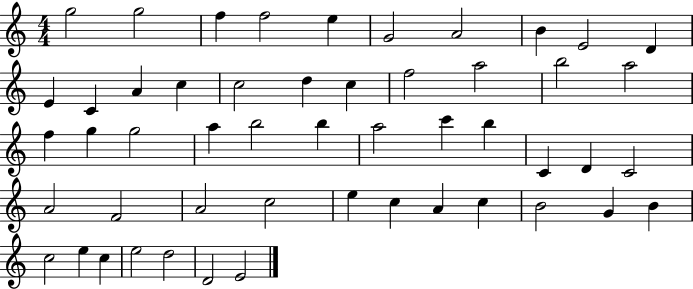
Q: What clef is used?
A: treble